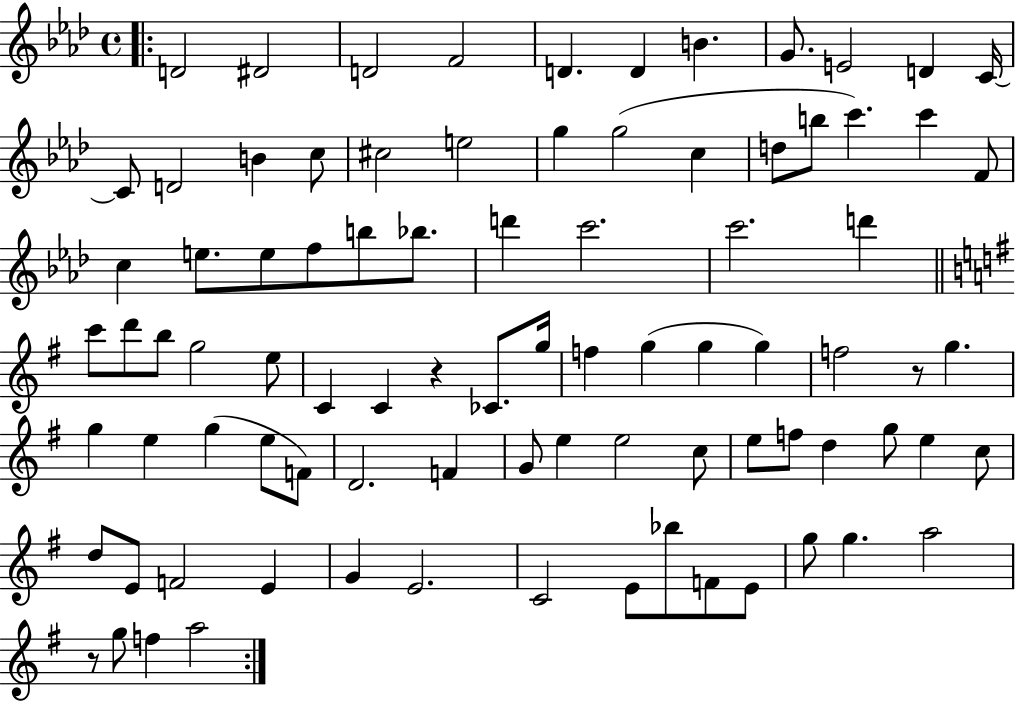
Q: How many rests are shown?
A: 3